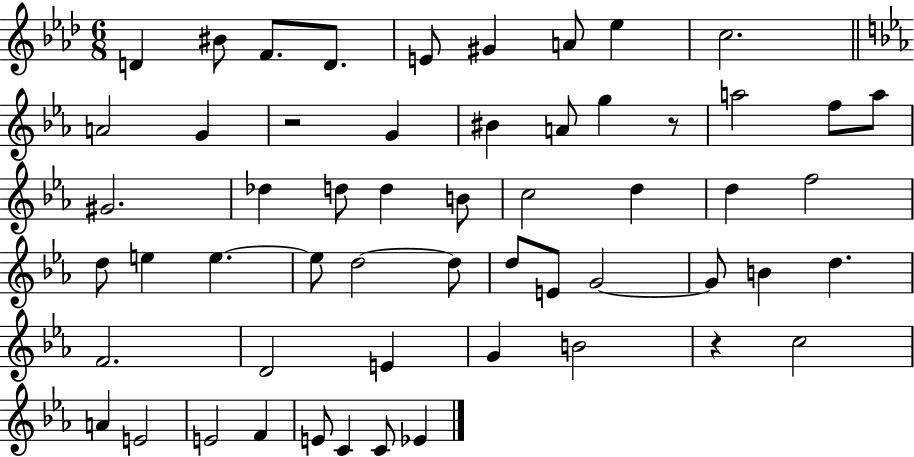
D4/q B#4/e F4/e. D4/e. E4/e G#4/q A4/e Eb5/q C5/h. A4/h G4/q R/h G4/q B#4/q A4/e G5/q R/e A5/h F5/e A5/e G#4/h. Db5/q D5/e D5/q B4/e C5/h D5/q D5/q F5/h D5/e E5/q E5/q. E5/e D5/h D5/e D5/e E4/e G4/h G4/e B4/q D5/q. F4/h. D4/h E4/q G4/q B4/h R/q C5/h A4/q E4/h E4/h F4/q E4/e C4/q C4/e Eb4/q